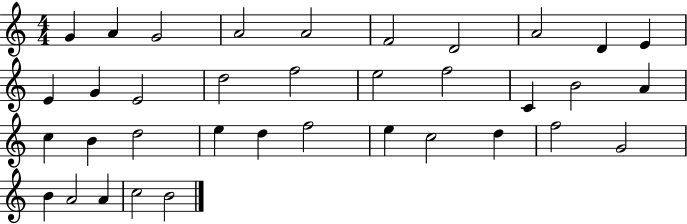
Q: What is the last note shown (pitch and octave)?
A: B4